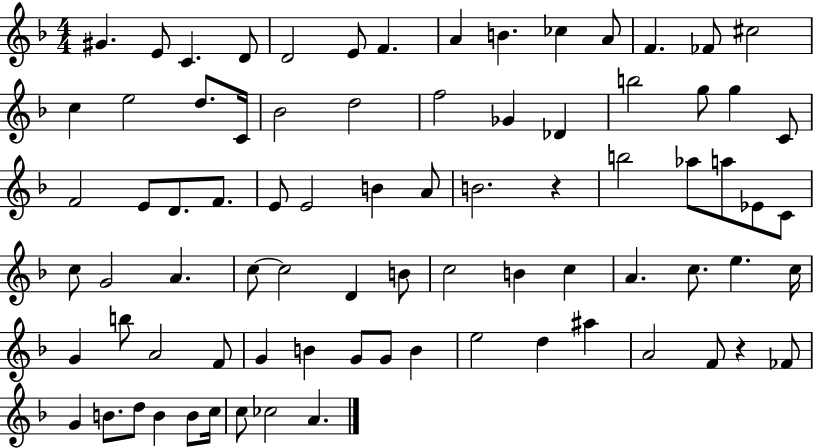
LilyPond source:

{
  \clef treble
  \numericTimeSignature
  \time 4/4
  \key f \major
  gis'4. e'8 c'4. d'8 | d'2 e'8 f'4. | a'4 b'4. ces''4 a'8 | f'4. fes'8 cis''2 | \break c''4 e''2 d''8. c'16 | bes'2 d''2 | f''2 ges'4 des'4 | b''2 g''8 g''4 c'8 | \break f'2 e'8 d'8. f'8. | e'8 e'2 b'4 a'8 | b'2. r4 | b''2 aes''8 a''8 ees'8 c'8 | \break c''8 g'2 a'4. | c''8~ c''2 d'4 b'8 | c''2 b'4 c''4 | a'4. c''8. e''4. c''16 | \break g'4 b''8 a'2 f'8 | g'4 b'4 g'8 g'8 b'4 | e''2 d''4 ais''4 | a'2 f'8 r4 fes'8 | \break g'4 b'8. d''8 b'4 b'8 c''16 | c''8 ces''2 a'4. | \bar "|."
}